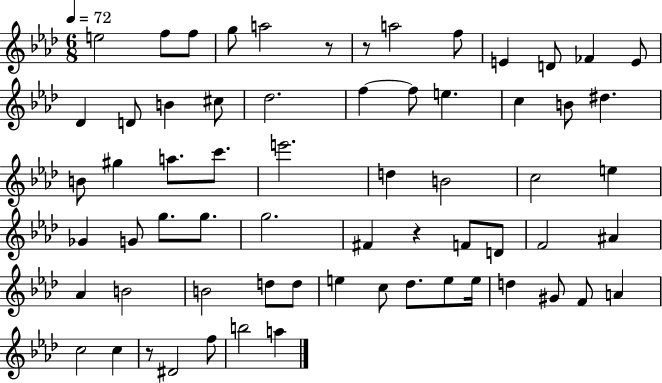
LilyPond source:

{
  \clef treble
  \numericTimeSignature
  \time 6/8
  \key aes \major
  \tempo 4 = 72
  e''2 f''8 f''8 | g''8 a''2 r8 | r8 a''2 f''8 | e'4 d'8 fes'4 e'8 | \break des'4 d'8 b'4 cis''8 | des''2. | f''4~ f''8 e''4. | c''4 b'8 dis''4. | \break b'8 gis''4 a''8. c'''8. | e'''2. | d''4 b'2 | c''2 e''4 | \break ges'4 g'8 g''8. g''8. | g''2. | fis'4 r4 f'8 d'8 | f'2 ais'4 | \break aes'4 b'2 | b'2 d''8 d''8 | e''4 c''8 des''8. e''8 e''16 | d''4 gis'8 f'8 a'4 | \break c''2 c''4 | r8 dis'2 f''8 | b''2 a''4 | \bar "|."
}